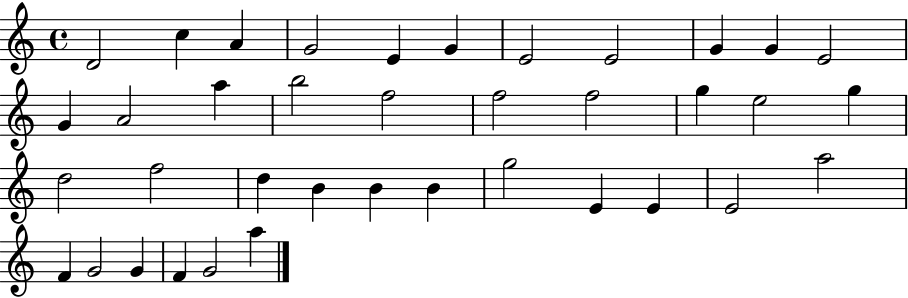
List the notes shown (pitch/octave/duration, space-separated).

D4/h C5/q A4/q G4/h E4/q G4/q E4/h E4/h G4/q G4/q E4/h G4/q A4/h A5/q B5/h F5/h F5/h F5/h G5/q E5/h G5/q D5/h F5/h D5/q B4/q B4/q B4/q G5/h E4/q E4/q E4/h A5/h F4/q G4/h G4/q F4/q G4/h A5/q